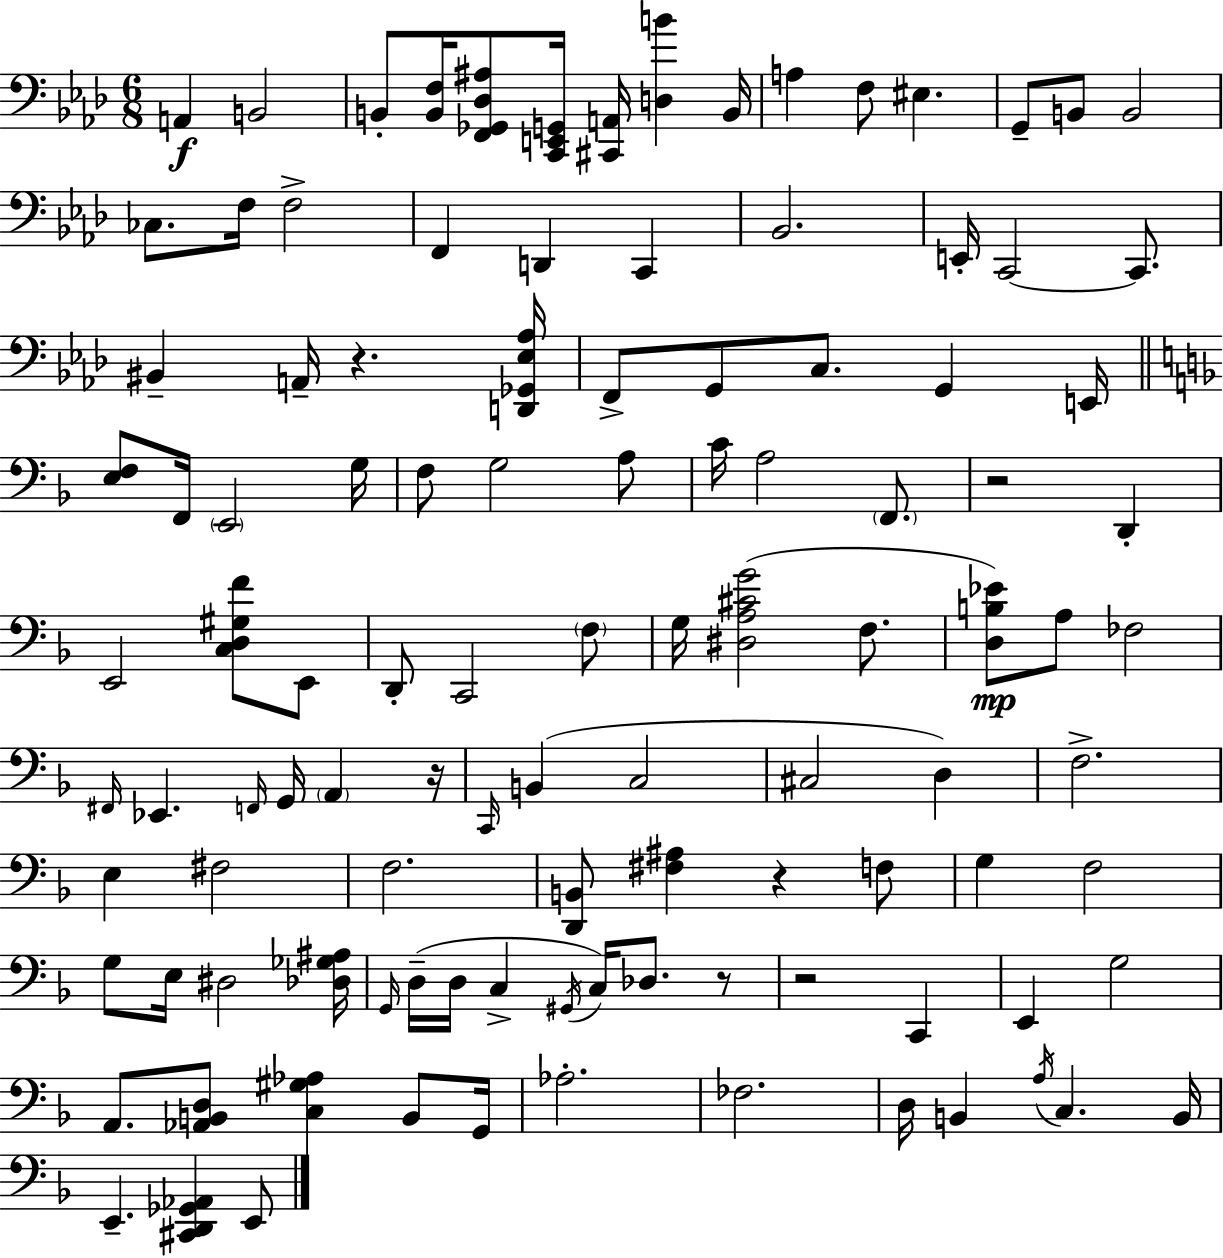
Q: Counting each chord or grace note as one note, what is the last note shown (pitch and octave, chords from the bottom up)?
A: E2